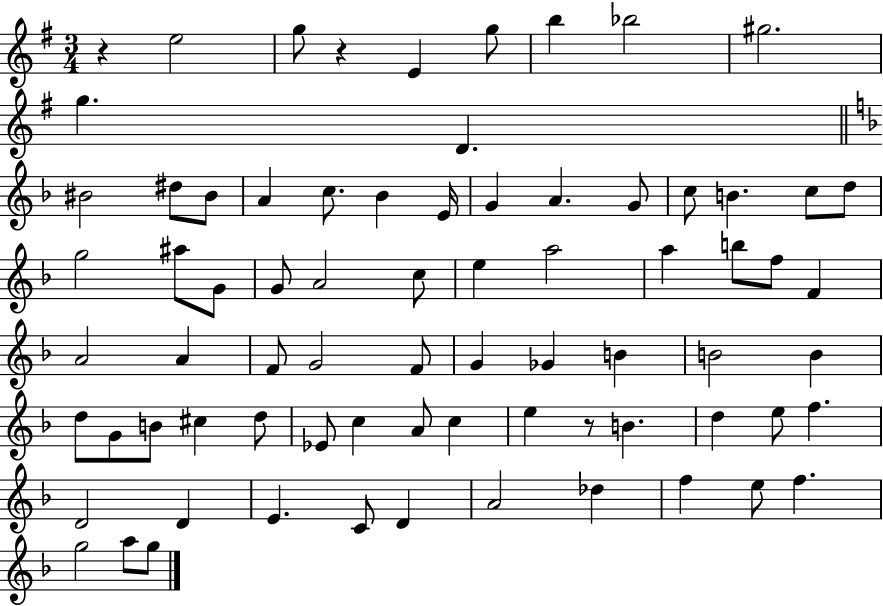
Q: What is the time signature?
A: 3/4